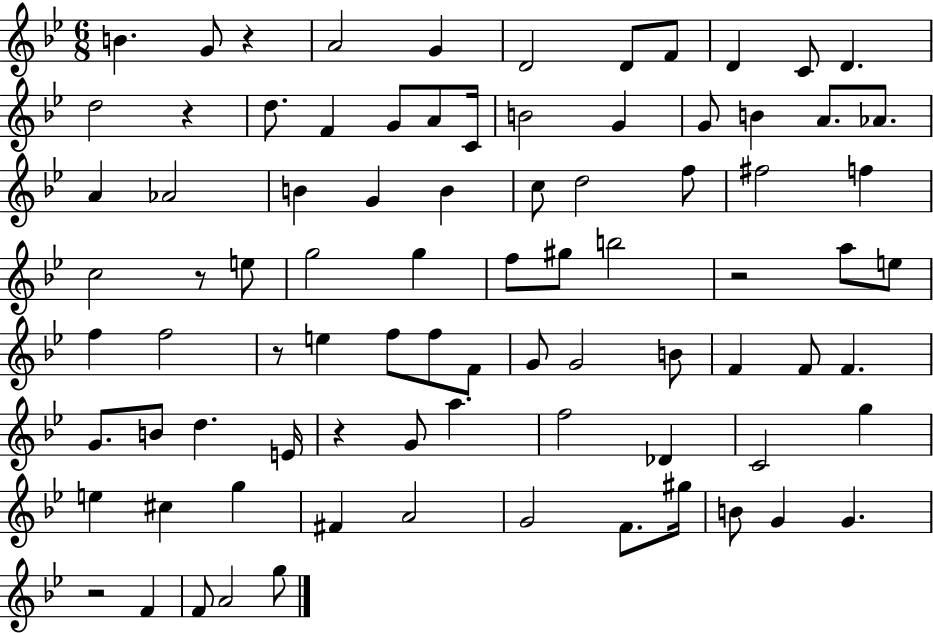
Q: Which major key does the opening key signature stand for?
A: Bb major